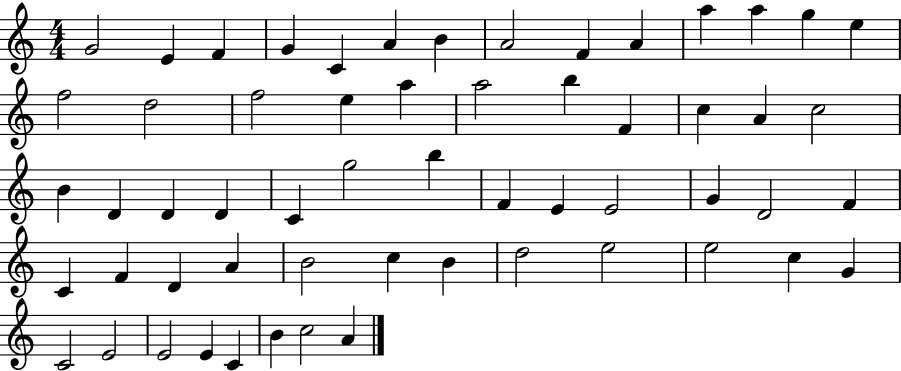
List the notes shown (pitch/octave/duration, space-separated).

G4/h E4/q F4/q G4/q C4/q A4/q B4/q A4/h F4/q A4/q A5/q A5/q G5/q E5/q F5/h D5/h F5/h E5/q A5/q A5/h B5/q F4/q C5/q A4/q C5/h B4/q D4/q D4/q D4/q C4/q G5/h B5/q F4/q E4/q E4/h G4/q D4/h F4/q C4/q F4/q D4/q A4/q B4/h C5/q B4/q D5/h E5/h E5/h C5/q G4/q C4/h E4/h E4/h E4/q C4/q B4/q C5/h A4/q